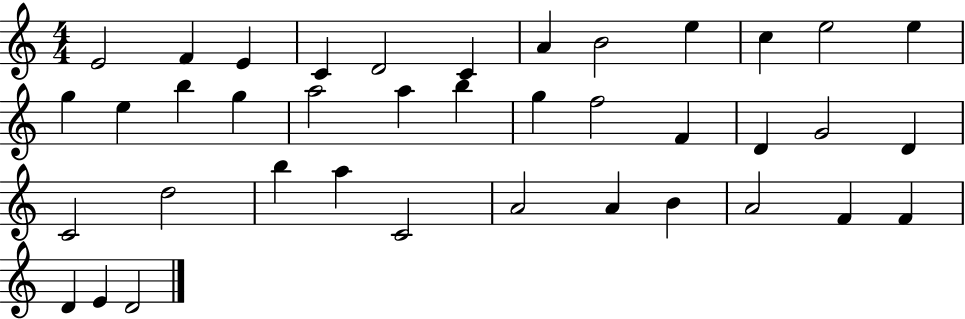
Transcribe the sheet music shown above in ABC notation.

X:1
T:
M:4/4
L:1/8
K:C
E4 F2 E2 | C2 D4 C2 | A2 B4 e2 | c2 e4 e2 |
g2 e2 b2 g2 | a4 a2 b2 | g2 f4 F2 | D2 G4 D2 |
C4 d4 | b2 a2 C4 | A4 A2 B2 | A4 F2 F2 |
D2 E2 D4 |]